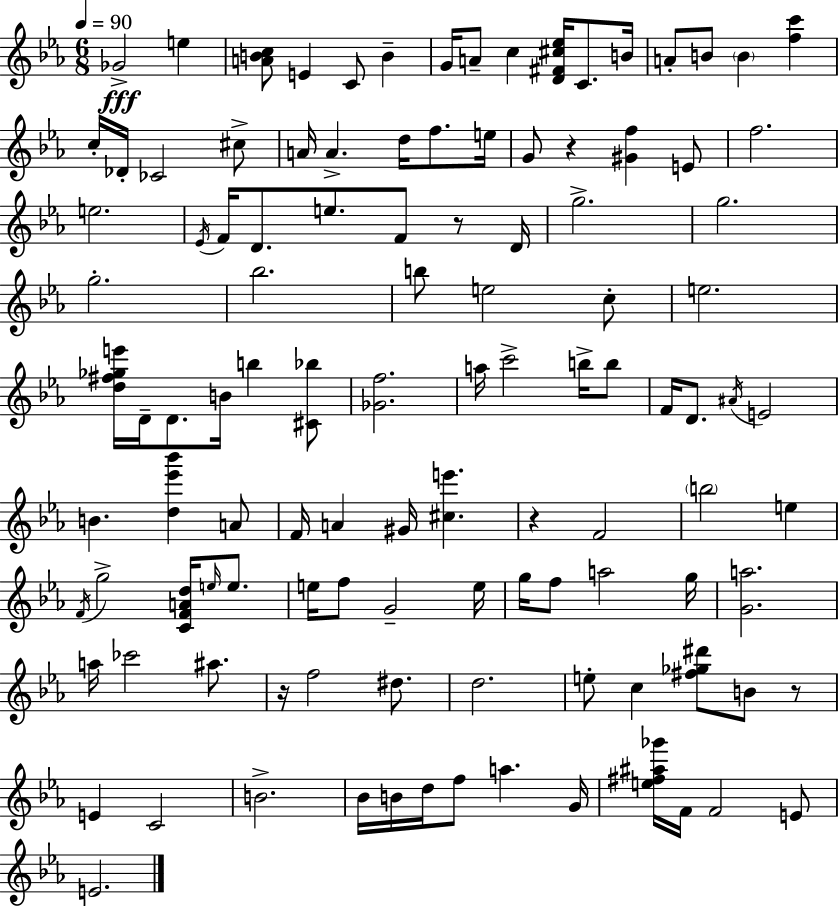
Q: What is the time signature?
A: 6/8